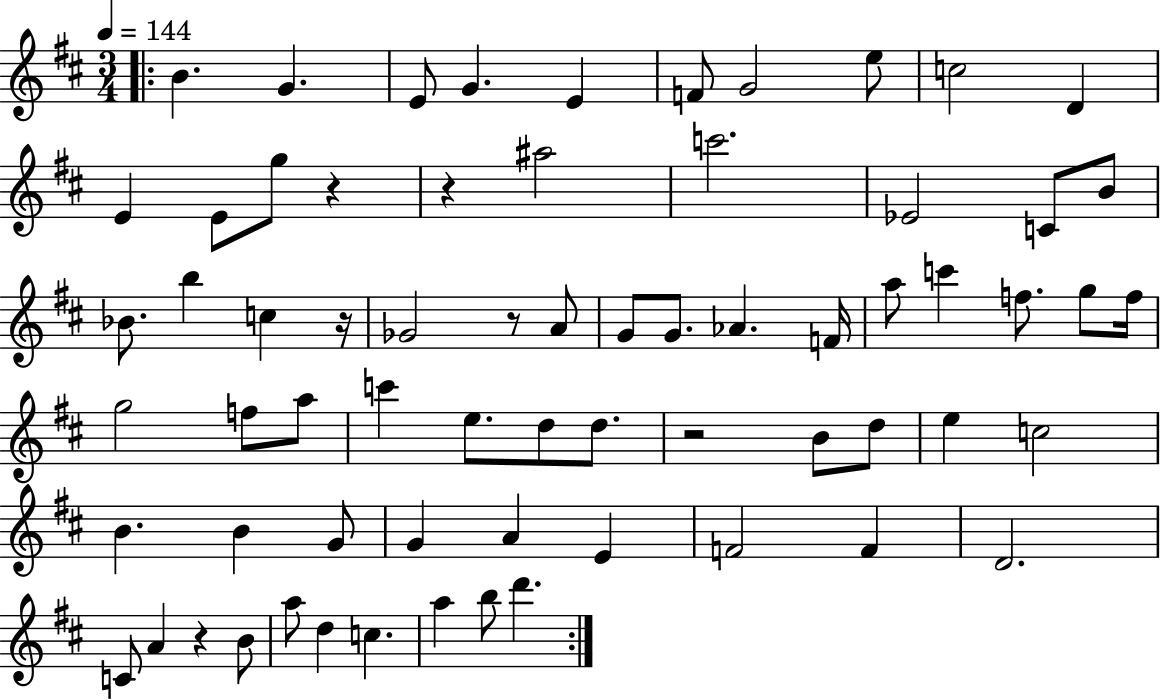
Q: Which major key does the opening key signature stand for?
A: D major